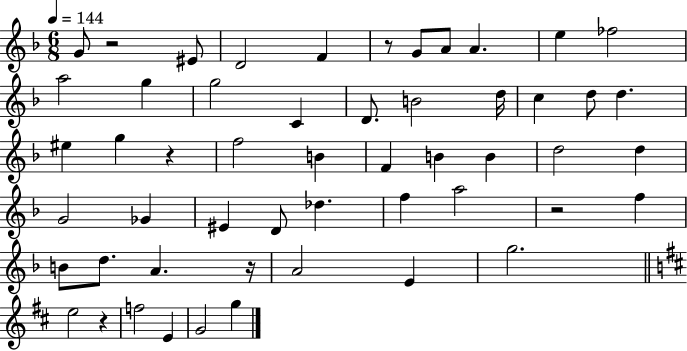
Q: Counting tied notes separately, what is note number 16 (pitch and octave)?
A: D5